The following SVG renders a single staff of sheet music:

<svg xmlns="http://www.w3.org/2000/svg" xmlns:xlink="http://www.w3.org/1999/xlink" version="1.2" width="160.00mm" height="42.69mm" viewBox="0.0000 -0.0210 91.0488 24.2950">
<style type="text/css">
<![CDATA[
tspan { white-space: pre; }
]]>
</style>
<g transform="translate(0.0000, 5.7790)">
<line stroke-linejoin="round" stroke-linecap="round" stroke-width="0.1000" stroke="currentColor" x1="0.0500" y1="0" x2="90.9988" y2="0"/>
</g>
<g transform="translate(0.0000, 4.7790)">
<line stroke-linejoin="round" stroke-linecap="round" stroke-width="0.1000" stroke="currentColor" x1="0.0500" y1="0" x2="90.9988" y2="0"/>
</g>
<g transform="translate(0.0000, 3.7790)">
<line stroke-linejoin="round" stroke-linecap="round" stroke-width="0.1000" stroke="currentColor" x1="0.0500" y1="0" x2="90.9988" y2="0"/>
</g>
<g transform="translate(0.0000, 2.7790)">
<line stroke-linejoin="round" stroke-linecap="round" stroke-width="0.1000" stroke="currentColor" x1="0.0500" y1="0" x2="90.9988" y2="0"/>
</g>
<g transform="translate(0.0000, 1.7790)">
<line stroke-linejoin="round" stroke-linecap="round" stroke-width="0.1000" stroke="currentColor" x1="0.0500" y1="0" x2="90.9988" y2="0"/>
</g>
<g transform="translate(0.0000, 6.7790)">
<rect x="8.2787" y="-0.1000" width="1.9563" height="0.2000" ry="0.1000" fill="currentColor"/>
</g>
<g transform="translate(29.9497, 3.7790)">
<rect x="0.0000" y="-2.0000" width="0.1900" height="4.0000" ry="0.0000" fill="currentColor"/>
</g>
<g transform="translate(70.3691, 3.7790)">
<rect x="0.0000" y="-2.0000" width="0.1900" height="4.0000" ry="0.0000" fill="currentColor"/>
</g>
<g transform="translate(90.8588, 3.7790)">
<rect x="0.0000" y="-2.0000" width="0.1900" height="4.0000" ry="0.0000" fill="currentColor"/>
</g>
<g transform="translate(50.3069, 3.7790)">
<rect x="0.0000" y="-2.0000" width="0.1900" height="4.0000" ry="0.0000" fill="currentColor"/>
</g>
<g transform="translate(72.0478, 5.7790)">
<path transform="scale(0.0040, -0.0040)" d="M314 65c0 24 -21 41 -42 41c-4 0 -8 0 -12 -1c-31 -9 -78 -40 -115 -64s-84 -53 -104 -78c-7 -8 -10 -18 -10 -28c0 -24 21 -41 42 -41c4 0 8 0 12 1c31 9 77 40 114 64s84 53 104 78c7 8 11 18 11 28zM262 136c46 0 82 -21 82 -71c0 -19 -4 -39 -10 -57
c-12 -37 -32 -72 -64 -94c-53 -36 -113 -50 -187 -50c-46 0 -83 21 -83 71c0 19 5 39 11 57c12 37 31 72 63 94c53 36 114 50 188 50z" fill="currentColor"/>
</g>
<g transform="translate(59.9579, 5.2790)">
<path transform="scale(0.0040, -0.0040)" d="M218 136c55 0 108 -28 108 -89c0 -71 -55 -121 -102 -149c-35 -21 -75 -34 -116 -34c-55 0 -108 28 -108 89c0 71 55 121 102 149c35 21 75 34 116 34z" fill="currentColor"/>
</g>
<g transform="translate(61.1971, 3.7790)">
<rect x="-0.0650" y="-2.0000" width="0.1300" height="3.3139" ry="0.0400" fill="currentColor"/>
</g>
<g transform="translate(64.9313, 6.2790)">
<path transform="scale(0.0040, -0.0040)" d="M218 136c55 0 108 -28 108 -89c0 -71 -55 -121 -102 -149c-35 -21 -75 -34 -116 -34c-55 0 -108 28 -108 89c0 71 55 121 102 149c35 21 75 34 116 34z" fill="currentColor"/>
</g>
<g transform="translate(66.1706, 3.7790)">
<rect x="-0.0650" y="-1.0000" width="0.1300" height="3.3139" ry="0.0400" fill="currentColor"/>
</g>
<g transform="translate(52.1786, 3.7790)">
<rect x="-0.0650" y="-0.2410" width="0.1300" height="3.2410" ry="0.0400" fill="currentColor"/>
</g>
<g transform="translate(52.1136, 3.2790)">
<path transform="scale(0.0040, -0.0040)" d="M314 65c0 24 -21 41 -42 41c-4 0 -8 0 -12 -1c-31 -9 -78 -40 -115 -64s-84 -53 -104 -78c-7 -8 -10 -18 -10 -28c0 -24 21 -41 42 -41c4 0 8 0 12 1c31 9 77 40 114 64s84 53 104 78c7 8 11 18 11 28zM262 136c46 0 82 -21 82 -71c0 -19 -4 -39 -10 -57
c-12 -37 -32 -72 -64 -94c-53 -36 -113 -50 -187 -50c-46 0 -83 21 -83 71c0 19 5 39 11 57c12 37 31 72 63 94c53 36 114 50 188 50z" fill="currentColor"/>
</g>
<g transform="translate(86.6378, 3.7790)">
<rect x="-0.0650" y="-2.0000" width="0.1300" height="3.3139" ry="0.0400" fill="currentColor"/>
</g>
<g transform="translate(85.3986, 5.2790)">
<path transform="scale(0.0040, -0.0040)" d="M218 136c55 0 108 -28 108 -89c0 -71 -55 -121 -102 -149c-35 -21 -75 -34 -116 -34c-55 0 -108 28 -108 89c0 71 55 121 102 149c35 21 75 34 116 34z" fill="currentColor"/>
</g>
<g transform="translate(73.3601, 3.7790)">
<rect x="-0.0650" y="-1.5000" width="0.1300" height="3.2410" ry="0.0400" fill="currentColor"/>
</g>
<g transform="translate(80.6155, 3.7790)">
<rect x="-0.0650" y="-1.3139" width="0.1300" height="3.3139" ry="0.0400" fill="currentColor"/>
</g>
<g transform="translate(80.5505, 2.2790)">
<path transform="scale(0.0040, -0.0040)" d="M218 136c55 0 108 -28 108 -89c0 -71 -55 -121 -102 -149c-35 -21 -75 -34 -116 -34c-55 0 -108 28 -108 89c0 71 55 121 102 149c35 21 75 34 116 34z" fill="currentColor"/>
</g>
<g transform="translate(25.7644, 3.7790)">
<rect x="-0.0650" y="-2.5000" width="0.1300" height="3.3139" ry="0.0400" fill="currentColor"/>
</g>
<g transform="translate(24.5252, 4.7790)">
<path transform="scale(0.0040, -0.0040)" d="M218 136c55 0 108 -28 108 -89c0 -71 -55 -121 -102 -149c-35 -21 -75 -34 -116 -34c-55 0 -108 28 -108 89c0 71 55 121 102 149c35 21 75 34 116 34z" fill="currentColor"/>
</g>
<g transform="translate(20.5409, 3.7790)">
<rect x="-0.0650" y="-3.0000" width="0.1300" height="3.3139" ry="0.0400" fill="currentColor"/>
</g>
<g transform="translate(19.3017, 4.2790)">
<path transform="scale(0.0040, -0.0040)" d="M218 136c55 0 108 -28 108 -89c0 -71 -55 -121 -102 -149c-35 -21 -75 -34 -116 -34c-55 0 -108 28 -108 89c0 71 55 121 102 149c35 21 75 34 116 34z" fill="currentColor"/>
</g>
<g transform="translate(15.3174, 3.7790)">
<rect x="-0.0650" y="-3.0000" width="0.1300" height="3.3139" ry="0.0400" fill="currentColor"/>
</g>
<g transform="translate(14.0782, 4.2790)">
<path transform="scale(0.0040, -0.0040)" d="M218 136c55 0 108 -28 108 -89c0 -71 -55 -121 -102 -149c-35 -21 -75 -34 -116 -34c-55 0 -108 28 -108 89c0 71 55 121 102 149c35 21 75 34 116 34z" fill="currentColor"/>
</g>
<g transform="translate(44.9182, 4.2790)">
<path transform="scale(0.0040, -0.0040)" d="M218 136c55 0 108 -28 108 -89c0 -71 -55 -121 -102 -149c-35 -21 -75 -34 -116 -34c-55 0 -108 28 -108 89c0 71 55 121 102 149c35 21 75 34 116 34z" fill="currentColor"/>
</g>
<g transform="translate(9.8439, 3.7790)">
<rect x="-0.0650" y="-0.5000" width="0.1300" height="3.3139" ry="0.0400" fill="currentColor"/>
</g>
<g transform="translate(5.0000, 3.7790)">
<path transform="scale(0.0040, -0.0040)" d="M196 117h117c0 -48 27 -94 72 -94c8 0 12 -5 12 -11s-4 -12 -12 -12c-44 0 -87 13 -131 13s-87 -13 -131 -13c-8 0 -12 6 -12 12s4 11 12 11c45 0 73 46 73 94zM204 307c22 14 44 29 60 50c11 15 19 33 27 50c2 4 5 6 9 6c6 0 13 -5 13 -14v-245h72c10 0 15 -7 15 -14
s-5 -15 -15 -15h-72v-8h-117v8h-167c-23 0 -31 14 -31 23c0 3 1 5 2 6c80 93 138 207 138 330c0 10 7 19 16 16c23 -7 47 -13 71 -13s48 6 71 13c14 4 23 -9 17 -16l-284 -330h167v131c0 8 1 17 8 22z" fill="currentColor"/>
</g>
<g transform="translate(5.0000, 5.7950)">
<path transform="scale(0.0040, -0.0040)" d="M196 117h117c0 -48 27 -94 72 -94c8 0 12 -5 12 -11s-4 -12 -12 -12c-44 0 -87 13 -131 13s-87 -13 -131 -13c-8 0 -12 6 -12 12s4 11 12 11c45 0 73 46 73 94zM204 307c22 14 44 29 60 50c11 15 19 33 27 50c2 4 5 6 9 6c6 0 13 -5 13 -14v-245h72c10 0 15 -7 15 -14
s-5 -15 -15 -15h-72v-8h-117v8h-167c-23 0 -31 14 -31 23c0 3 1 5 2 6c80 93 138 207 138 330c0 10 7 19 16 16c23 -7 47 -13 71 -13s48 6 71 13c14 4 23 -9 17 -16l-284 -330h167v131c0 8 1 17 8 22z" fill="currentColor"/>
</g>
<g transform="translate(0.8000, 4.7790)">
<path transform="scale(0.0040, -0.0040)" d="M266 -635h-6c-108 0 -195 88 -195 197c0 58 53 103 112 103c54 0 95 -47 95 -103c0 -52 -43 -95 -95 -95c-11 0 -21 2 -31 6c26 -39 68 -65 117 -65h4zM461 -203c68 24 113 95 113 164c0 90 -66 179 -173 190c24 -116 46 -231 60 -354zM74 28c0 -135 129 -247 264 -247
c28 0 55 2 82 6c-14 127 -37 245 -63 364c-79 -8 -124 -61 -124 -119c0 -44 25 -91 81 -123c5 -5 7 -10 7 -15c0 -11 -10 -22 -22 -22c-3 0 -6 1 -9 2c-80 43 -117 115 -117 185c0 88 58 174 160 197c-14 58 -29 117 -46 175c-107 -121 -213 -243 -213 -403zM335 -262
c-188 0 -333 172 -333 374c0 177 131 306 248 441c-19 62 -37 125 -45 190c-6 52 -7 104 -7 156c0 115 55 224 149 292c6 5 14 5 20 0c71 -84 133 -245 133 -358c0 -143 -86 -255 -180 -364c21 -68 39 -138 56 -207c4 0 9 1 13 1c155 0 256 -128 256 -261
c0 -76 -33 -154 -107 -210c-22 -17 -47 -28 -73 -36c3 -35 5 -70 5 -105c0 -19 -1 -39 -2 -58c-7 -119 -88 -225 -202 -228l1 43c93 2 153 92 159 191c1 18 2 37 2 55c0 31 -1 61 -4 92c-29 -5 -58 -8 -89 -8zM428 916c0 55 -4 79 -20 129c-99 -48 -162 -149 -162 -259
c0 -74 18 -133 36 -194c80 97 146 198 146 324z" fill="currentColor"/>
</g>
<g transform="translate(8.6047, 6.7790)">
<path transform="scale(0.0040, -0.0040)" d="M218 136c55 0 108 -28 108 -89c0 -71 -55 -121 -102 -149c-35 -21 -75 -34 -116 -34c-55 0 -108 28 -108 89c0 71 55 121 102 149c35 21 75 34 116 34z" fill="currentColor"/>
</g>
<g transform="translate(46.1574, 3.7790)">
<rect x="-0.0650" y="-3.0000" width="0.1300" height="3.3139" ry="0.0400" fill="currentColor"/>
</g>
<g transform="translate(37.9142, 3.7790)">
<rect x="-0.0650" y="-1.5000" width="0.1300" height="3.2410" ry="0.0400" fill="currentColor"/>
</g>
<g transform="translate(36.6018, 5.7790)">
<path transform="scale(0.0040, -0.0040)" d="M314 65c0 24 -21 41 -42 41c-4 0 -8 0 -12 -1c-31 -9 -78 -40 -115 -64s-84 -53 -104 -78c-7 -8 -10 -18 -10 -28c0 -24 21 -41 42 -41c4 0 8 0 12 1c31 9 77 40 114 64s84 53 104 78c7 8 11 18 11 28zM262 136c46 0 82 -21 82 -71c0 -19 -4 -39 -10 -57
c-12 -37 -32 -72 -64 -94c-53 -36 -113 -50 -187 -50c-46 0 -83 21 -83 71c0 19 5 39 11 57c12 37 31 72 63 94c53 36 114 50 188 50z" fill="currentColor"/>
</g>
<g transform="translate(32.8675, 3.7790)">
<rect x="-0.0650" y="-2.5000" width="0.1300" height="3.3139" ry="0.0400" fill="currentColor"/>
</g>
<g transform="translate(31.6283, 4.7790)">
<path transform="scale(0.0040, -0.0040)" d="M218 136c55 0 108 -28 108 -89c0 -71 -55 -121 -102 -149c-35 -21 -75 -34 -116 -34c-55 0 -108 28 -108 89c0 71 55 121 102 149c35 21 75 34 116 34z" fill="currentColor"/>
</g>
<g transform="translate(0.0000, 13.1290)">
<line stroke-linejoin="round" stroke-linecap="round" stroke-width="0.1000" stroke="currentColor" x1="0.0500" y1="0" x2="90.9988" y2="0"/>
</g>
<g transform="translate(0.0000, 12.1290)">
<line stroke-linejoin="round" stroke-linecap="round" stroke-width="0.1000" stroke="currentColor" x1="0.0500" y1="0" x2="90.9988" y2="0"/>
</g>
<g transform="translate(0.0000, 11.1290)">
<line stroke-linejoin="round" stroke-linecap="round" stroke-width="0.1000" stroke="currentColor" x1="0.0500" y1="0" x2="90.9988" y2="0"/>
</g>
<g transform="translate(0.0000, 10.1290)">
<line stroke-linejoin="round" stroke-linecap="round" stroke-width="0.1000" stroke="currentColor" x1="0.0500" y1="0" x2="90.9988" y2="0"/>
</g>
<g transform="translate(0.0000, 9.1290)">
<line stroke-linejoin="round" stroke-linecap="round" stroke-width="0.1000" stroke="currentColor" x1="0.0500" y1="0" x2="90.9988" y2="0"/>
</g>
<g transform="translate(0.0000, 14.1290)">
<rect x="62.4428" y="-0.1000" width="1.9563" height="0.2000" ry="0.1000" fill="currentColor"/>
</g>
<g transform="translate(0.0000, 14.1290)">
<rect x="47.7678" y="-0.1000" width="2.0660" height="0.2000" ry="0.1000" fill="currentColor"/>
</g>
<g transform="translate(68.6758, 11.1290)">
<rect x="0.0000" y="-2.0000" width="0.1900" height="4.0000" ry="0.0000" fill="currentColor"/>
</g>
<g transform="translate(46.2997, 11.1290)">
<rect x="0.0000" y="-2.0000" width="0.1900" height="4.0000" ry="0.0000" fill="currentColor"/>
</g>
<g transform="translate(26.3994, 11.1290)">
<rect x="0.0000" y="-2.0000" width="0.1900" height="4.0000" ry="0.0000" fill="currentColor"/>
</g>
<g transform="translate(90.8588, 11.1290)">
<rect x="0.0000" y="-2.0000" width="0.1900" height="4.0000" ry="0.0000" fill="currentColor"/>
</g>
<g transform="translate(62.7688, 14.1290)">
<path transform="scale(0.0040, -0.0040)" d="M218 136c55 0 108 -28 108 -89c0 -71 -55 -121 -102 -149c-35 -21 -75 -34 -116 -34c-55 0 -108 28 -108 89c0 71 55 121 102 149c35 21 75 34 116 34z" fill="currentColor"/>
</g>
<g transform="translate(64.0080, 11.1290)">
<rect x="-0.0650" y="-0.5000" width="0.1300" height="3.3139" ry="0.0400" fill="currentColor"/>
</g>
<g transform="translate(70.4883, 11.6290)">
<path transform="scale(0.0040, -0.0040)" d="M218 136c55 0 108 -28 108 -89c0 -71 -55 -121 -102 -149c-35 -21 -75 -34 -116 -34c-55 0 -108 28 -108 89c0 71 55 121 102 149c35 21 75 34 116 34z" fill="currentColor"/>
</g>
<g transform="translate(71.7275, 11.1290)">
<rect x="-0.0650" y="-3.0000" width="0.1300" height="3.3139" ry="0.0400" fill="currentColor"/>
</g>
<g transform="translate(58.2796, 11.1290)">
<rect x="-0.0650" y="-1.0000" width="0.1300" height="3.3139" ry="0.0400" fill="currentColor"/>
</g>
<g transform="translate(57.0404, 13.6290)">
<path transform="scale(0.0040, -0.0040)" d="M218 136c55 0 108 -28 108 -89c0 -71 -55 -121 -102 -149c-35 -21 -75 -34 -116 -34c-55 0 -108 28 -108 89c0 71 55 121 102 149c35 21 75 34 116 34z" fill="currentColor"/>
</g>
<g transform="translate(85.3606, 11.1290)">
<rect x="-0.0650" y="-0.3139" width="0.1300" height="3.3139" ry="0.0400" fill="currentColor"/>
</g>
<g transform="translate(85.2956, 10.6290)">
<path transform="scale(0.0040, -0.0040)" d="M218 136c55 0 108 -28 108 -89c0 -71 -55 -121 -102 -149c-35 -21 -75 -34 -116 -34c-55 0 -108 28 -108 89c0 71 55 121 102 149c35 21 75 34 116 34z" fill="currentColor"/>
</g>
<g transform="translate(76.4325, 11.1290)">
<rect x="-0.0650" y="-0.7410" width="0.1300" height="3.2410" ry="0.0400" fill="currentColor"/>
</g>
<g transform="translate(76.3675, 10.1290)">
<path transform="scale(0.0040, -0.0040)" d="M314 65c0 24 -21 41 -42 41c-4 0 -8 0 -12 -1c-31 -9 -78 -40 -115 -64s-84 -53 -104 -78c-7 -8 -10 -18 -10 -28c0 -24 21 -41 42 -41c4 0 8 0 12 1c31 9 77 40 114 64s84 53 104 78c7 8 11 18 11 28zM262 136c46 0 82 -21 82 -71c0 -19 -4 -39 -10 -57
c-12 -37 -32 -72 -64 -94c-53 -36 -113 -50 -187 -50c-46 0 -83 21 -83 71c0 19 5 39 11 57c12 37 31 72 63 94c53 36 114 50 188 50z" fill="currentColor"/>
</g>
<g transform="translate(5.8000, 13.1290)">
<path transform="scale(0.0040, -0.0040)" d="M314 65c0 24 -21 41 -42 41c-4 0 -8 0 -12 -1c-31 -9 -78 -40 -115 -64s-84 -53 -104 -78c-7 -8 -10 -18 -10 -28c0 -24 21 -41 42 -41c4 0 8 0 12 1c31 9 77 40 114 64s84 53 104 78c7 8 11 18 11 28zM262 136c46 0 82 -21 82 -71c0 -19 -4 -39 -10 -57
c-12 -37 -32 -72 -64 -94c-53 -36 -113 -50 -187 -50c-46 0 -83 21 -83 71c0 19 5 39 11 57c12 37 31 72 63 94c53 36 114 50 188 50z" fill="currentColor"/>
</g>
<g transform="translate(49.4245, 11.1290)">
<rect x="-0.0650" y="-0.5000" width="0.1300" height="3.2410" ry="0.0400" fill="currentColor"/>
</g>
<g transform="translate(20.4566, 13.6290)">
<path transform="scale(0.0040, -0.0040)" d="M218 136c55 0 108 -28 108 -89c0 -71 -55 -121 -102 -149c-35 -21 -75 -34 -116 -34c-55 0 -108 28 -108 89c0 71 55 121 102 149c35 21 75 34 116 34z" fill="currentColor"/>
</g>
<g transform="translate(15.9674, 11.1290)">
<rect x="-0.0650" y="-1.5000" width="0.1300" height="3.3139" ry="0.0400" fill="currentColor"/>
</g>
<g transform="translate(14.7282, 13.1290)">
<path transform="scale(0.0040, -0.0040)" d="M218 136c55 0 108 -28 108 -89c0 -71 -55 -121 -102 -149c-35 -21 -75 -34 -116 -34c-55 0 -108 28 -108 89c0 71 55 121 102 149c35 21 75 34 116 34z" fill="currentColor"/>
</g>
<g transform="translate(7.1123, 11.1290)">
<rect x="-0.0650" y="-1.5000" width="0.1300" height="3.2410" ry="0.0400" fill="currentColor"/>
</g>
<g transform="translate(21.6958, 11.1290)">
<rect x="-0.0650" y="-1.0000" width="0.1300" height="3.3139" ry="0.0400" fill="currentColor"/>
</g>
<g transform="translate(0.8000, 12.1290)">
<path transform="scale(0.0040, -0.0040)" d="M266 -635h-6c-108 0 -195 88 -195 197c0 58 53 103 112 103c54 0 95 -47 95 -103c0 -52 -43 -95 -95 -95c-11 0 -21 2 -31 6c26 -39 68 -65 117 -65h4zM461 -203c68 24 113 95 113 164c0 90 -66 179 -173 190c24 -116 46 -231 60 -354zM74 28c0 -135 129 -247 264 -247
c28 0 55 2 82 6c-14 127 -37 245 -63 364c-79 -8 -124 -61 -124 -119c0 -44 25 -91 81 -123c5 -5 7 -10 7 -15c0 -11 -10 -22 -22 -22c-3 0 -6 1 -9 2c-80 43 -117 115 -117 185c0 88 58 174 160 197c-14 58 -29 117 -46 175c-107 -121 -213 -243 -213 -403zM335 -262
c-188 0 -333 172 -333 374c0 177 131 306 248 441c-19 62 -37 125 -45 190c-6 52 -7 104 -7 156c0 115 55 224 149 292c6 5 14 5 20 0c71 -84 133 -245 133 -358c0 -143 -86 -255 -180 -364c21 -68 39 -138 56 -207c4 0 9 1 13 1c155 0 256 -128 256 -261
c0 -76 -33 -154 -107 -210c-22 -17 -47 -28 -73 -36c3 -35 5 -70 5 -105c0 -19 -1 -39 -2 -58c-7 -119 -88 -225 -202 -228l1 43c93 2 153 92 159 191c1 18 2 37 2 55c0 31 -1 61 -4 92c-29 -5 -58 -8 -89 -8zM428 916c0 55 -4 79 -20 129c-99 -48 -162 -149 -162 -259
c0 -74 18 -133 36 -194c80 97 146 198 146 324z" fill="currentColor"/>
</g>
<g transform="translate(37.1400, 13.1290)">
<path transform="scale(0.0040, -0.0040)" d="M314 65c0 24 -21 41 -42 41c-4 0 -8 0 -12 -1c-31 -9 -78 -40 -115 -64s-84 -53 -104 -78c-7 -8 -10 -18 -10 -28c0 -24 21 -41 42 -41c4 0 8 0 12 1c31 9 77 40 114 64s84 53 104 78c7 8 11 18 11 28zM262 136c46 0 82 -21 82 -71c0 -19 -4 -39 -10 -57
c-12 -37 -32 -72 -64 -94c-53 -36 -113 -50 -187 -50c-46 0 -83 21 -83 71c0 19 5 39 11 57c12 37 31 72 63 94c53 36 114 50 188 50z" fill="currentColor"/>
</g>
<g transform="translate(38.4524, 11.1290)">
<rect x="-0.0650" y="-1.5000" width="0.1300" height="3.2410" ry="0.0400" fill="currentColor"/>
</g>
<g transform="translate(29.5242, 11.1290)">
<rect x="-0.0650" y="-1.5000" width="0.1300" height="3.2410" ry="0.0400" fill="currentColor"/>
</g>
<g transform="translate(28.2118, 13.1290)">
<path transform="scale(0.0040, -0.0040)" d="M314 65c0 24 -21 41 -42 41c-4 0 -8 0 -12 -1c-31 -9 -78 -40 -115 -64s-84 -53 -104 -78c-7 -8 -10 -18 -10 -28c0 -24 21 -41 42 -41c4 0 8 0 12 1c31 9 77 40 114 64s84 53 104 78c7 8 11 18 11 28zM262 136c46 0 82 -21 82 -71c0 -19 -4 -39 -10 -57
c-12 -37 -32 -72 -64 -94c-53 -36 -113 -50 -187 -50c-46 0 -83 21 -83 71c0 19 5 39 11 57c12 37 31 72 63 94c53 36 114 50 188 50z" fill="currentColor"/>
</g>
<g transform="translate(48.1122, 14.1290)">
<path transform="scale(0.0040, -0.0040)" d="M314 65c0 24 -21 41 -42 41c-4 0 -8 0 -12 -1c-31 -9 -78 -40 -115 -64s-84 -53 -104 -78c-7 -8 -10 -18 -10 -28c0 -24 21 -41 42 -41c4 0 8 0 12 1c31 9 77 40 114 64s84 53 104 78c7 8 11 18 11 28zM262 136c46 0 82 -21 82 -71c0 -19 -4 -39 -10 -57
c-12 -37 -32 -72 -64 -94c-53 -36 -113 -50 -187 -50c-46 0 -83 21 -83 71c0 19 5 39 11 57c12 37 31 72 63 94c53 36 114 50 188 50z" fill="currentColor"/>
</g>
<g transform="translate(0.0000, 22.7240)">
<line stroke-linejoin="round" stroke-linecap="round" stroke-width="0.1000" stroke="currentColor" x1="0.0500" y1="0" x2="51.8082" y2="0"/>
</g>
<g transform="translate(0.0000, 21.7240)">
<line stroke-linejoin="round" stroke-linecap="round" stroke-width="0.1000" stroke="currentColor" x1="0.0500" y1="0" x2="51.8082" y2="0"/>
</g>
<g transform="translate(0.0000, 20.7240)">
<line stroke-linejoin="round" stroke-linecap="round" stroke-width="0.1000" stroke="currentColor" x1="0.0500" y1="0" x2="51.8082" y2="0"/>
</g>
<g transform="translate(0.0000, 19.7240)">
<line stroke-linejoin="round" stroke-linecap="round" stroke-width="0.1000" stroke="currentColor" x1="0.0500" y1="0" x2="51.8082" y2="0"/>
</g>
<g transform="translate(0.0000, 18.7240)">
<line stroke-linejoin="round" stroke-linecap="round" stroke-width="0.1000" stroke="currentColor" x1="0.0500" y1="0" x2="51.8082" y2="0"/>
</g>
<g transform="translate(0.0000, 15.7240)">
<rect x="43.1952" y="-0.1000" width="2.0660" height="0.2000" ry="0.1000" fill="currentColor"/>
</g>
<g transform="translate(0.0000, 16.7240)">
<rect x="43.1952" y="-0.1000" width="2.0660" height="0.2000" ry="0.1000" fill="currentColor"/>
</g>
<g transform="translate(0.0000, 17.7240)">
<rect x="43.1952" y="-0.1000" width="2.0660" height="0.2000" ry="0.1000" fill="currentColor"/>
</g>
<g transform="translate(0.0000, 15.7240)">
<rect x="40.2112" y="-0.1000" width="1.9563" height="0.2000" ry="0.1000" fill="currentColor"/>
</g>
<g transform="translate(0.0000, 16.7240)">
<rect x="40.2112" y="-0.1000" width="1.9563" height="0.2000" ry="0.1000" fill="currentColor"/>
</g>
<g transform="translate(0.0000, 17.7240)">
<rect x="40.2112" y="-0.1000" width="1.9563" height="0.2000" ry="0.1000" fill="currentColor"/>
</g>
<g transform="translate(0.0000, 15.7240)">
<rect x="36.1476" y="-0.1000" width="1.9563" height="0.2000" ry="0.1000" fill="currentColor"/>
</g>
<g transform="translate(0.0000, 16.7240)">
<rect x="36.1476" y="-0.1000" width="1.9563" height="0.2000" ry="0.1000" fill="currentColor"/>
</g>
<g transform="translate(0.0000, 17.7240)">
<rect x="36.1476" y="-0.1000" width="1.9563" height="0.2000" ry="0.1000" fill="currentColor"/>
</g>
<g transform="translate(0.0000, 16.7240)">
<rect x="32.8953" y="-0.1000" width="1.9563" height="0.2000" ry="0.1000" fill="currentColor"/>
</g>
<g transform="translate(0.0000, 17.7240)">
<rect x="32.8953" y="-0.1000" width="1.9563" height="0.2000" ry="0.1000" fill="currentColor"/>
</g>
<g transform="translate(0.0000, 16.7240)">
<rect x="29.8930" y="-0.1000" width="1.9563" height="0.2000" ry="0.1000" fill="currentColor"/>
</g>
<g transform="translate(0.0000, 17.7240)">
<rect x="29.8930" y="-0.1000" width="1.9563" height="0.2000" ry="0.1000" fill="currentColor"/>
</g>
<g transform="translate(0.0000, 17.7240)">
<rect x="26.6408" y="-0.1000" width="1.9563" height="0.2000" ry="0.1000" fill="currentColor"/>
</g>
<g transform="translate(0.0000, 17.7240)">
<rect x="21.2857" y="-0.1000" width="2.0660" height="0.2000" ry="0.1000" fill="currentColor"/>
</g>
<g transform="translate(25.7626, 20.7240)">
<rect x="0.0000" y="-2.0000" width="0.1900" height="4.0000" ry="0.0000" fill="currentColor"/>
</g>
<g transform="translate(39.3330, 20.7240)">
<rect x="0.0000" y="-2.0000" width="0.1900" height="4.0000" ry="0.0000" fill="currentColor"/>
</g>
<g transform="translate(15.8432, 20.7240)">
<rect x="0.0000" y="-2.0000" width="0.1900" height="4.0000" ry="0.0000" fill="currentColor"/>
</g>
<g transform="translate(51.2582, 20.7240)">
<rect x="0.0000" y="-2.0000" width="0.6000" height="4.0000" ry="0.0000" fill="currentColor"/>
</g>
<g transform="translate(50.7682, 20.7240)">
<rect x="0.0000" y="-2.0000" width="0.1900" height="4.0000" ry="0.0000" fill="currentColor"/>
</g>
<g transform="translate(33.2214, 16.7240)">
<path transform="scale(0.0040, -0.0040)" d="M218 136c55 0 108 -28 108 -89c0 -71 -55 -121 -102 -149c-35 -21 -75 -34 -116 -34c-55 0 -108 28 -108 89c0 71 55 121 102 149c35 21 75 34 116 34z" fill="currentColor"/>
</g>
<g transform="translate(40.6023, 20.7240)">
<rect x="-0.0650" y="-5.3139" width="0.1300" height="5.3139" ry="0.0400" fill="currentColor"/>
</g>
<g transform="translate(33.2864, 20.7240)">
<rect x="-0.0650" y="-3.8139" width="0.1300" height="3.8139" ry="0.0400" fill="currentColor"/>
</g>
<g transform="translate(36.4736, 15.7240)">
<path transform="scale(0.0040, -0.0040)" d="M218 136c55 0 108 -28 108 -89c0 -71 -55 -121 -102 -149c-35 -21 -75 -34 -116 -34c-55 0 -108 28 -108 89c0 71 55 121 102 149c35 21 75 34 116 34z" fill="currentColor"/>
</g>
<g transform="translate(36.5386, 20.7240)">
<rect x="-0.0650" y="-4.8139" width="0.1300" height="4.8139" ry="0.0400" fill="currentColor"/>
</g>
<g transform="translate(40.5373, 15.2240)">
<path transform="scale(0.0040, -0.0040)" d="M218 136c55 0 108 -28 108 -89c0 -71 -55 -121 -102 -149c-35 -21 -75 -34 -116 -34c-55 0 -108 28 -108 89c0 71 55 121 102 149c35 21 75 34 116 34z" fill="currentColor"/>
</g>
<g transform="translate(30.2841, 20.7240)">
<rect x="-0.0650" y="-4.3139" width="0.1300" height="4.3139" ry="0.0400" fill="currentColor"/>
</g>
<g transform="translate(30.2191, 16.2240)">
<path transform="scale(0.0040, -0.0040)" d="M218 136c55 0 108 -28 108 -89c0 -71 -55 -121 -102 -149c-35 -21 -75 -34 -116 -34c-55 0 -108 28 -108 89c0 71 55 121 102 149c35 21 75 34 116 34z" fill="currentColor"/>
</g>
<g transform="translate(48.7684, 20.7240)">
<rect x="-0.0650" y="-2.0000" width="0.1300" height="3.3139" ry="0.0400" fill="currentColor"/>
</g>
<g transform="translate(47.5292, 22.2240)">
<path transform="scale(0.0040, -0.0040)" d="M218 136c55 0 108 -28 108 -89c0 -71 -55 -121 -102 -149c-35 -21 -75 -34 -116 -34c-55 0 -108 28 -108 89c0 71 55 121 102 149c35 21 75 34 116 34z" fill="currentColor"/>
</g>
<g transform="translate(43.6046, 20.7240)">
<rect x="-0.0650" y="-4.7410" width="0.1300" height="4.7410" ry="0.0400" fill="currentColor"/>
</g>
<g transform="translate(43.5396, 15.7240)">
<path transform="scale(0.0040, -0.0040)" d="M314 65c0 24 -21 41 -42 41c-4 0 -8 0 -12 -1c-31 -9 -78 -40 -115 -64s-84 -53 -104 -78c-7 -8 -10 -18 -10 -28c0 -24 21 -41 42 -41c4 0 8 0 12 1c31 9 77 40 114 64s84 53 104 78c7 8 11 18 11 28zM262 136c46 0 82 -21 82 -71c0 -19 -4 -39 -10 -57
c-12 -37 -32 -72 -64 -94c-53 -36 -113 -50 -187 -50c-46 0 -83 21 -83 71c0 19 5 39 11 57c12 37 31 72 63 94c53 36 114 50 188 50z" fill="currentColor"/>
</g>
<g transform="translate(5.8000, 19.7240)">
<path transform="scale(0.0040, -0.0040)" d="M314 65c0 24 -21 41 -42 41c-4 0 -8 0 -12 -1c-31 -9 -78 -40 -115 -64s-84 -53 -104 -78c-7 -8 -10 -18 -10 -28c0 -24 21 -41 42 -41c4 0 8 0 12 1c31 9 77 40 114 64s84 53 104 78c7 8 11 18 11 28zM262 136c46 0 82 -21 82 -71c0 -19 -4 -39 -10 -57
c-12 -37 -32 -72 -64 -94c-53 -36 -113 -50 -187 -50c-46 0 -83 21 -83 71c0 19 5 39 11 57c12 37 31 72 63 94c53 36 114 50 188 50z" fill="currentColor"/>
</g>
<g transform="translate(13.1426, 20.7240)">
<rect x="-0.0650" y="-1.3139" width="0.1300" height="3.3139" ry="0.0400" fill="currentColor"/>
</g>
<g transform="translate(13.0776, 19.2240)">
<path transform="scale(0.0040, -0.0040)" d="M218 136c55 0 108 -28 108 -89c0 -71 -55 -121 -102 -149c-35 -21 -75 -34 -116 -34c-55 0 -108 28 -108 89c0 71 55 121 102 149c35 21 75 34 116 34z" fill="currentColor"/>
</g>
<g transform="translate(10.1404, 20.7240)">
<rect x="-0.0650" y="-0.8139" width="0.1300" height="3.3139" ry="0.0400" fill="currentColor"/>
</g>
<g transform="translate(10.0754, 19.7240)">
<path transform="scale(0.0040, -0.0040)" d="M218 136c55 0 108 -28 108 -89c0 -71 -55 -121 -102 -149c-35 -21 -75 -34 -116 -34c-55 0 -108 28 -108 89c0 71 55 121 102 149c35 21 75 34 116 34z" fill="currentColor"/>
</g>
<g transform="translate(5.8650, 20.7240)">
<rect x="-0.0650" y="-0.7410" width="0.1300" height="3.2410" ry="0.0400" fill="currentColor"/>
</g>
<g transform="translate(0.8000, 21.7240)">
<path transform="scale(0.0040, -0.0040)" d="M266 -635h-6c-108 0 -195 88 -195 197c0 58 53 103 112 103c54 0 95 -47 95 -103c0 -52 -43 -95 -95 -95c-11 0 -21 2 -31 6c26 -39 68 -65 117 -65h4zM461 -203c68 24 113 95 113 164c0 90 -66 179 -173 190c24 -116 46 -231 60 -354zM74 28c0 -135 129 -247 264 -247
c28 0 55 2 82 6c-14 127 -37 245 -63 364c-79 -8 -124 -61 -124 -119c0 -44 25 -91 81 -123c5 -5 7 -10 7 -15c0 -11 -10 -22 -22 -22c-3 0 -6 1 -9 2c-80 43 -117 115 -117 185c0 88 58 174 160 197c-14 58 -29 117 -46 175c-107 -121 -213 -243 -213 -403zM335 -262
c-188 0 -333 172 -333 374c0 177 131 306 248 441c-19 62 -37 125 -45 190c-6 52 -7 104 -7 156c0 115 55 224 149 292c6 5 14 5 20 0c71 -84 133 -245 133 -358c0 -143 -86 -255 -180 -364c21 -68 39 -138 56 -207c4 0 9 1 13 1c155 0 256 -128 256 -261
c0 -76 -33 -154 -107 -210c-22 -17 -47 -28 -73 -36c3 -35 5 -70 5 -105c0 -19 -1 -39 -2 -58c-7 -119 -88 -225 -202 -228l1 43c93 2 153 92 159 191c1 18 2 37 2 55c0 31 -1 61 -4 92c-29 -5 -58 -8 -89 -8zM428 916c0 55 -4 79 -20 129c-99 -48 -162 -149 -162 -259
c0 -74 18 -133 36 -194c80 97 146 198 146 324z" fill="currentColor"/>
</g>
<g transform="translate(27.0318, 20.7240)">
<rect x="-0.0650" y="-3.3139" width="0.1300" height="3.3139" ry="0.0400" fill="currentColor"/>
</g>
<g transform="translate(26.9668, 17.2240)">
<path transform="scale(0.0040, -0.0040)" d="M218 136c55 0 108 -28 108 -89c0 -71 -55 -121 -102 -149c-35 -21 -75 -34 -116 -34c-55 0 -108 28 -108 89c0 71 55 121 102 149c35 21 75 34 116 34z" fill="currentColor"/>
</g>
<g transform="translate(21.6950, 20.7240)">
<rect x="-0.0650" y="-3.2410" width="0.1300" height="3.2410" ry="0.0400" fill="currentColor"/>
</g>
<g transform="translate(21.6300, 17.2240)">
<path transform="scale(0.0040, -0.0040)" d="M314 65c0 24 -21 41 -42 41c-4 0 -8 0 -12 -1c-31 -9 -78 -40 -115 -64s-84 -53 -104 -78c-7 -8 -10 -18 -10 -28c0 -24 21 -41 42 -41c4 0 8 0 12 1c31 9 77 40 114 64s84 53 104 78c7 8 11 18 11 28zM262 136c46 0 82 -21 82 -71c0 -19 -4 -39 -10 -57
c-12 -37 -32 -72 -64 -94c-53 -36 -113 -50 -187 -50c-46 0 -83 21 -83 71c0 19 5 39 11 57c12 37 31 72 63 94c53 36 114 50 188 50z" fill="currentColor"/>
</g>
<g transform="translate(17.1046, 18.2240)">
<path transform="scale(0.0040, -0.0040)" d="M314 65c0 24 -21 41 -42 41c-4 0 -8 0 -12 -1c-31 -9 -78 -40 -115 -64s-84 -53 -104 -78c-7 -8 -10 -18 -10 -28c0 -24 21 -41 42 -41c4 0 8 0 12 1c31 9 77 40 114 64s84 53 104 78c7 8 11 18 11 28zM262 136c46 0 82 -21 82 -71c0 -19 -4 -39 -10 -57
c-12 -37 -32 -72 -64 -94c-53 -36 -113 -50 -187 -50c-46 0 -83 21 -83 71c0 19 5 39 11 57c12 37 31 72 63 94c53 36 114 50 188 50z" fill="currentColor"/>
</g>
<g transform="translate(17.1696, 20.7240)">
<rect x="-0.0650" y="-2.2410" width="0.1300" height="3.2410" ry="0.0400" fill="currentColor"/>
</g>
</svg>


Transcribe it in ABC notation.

X:1
T:
M:4/4
L:1/8
K:C
C2 A2 A2 G2 | G2 E4 A2 | c4 F2 D2 | E4 e2 F2 |
E4 E2 D2 | E4 E4 | C4 D2 C2 | A2 d4 c2 |
d4 d2 e2 | g4 b4 | b2 d'2 c'2 e'2 | f'2 e'4 F2 |]